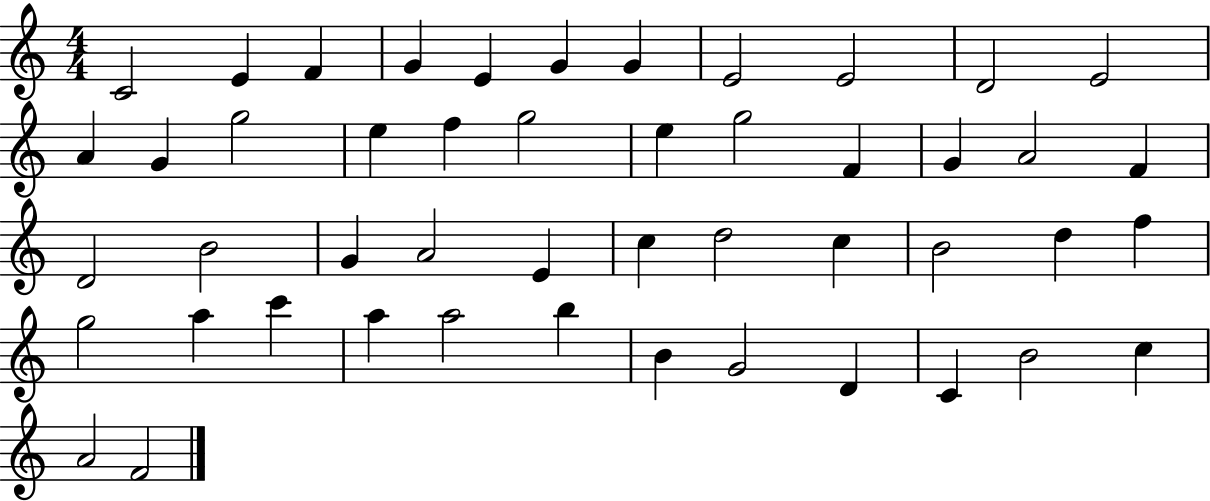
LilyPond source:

{
  \clef treble
  \numericTimeSignature
  \time 4/4
  \key c \major
  c'2 e'4 f'4 | g'4 e'4 g'4 g'4 | e'2 e'2 | d'2 e'2 | \break a'4 g'4 g''2 | e''4 f''4 g''2 | e''4 g''2 f'4 | g'4 a'2 f'4 | \break d'2 b'2 | g'4 a'2 e'4 | c''4 d''2 c''4 | b'2 d''4 f''4 | \break g''2 a''4 c'''4 | a''4 a''2 b''4 | b'4 g'2 d'4 | c'4 b'2 c''4 | \break a'2 f'2 | \bar "|."
}